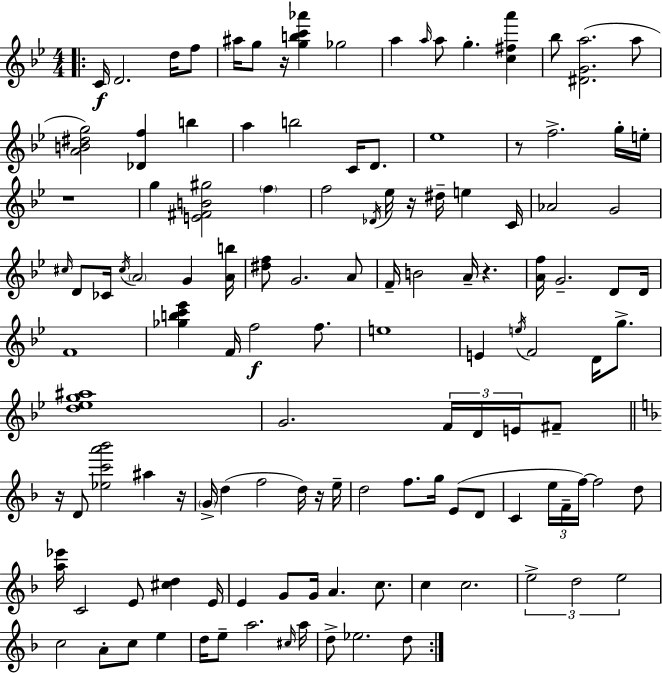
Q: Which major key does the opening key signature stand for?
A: Bb major